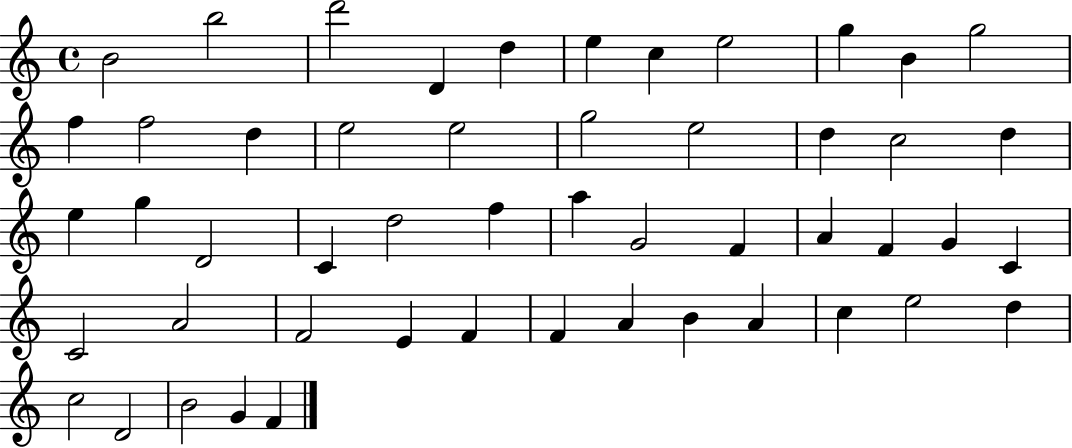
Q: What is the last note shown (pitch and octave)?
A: F4